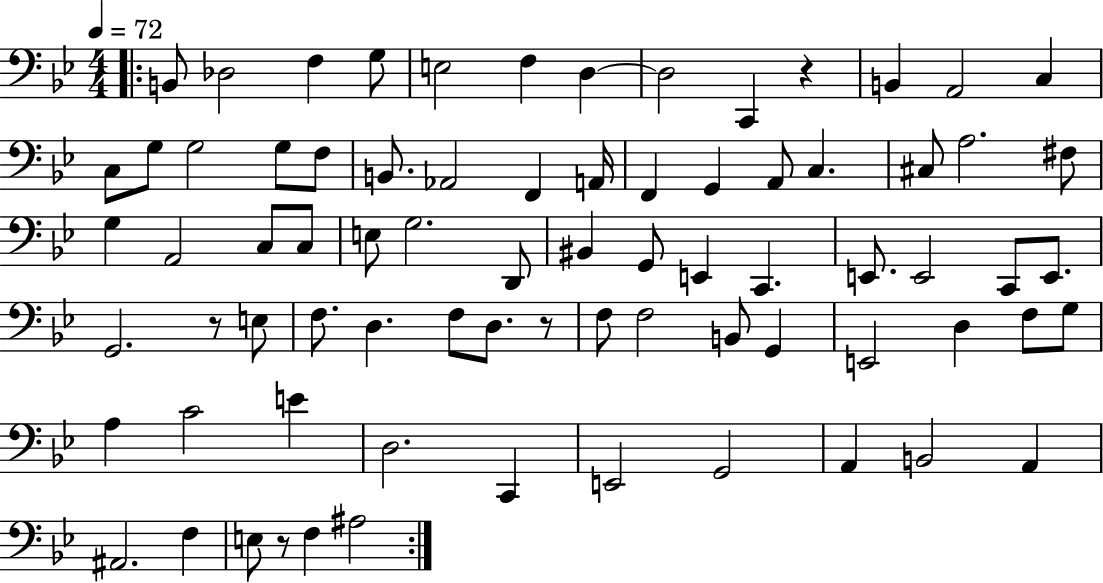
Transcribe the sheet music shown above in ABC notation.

X:1
T:
M:4/4
L:1/8
Q:1/4=72
K:Bb clef=bass
|: =B,, _D,4 F,2 G, | =E,4 F,2 D,2- | D,4 C,,2 z2 | =B,,2 A,,4 C,2 |
C, G, G,4 G, F, | =B,,3/2 _A,,4 F,,2 =A,,/2 | F,,2 G,,2 A,, C,3 | ^C, A,6 ^F, |
G,2 A,,4 C, C, | =E, G,6 D,, | ^B,,2 G,, =E,,2 C,,3 | =E,,3/2 =E,,4 C,, =E,,3/2 |
G,,6 z =E, | F,3/2 D,3 F, D,3/2 z | F, F,4 =B,, G,,2 | =E,,4 D,2 F, G, |
A,2 C4 =E2 | D,6 C,,2 | =E,,4 G,,4 | A,,2 =B,,4 A,,2 |
^A,,6 F,2 | =E, z F,2 ^A,4 :|